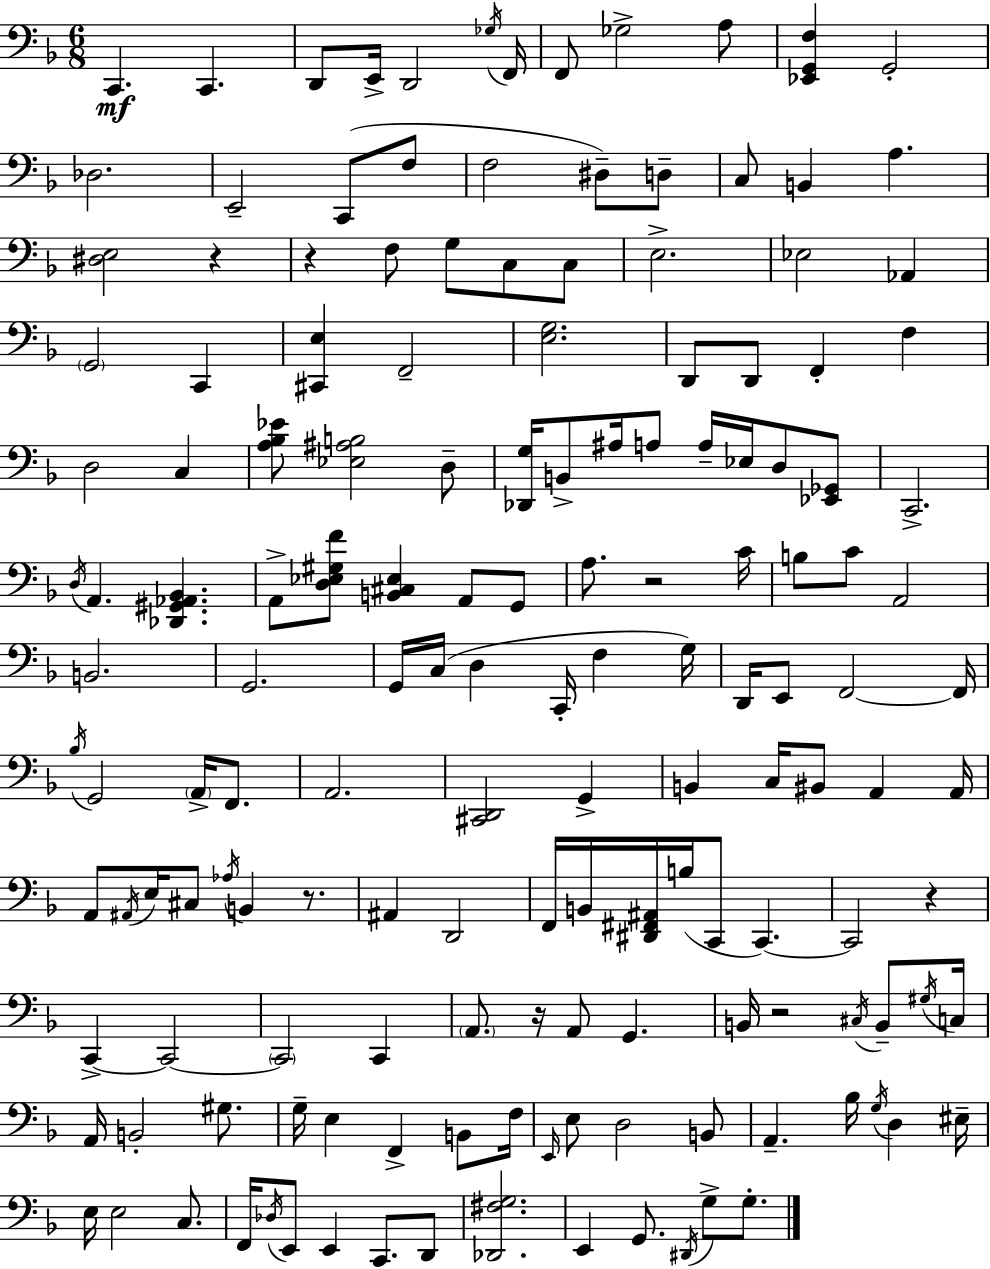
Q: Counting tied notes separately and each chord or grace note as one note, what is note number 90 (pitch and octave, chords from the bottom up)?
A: A2